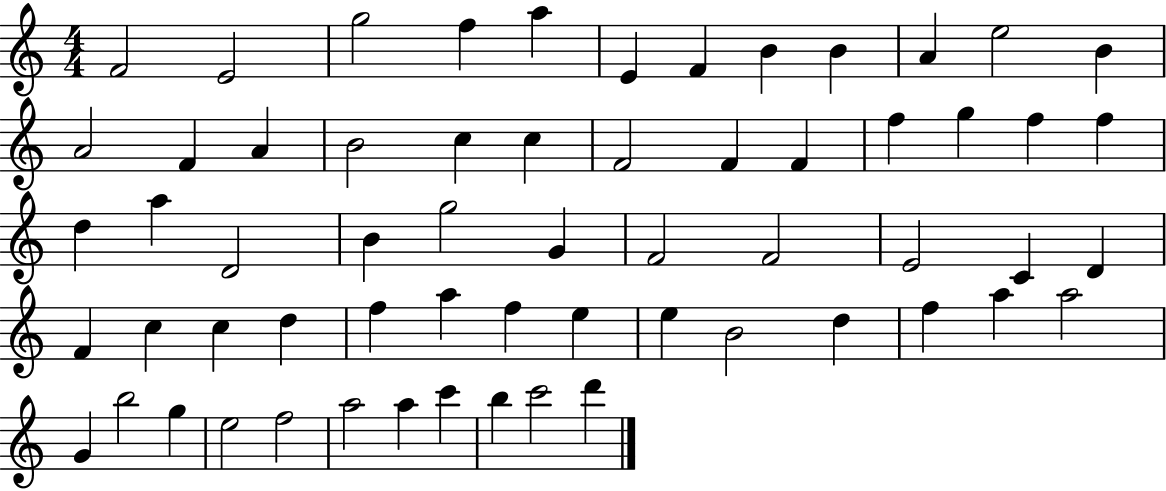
F4/h E4/h G5/h F5/q A5/q E4/q F4/q B4/q B4/q A4/q E5/h B4/q A4/h F4/q A4/q B4/h C5/q C5/q F4/h F4/q F4/q F5/q G5/q F5/q F5/q D5/q A5/q D4/h B4/q G5/h G4/q F4/h F4/h E4/h C4/q D4/q F4/q C5/q C5/q D5/q F5/q A5/q F5/q E5/q E5/q B4/h D5/q F5/q A5/q A5/h G4/q B5/h G5/q E5/h F5/h A5/h A5/q C6/q B5/q C6/h D6/q